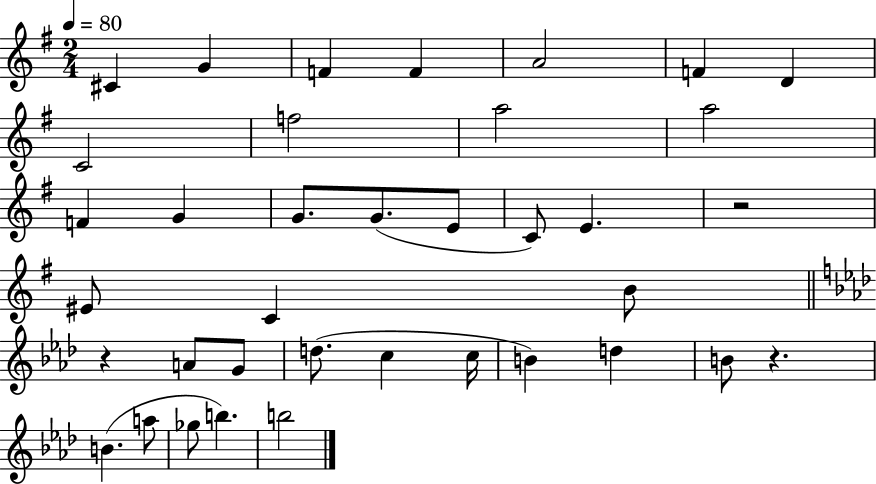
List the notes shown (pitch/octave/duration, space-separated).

C#4/q G4/q F4/q F4/q A4/h F4/q D4/q C4/h F5/h A5/h A5/h F4/q G4/q G4/e. G4/e. E4/e C4/e E4/q. R/h E#4/e C4/q B4/e R/q A4/e G4/e D5/e. C5/q C5/s B4/q D5/q B4/e R/q. B4/q. A5/e Gb5/e B5/q. B5/h